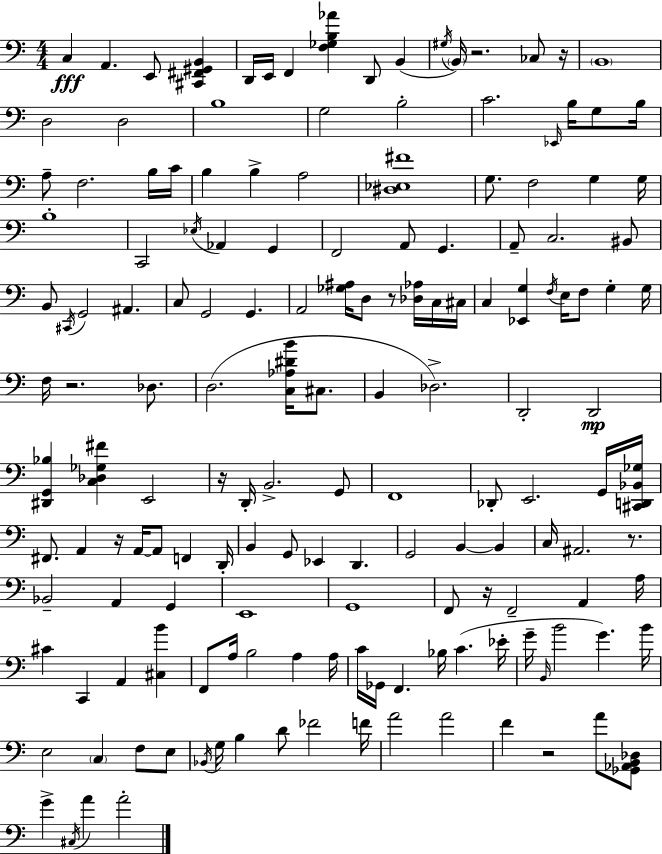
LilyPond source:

{
  \clef bass
  \numericTimeSignature
  \time 4/4
  \key a \minor
  c4\fff a,4. e,8 <cis, fis, gis, b,>4 | d,16 e,16 f,4 <f ges b aes'>4 d,8 b,4( | \acciaccatura { gis16 } \parenthesize b,16) r2. ces8 r16 | \parenthesize b,1 | \break d2 d2 | b1 | g2 b2-. | c'2. \grace { ees,16 } b16 g8 b16 | \break a8-- f2. b16 c'16 | b4 b4-> a2 | <dis ees fis'>1 | g8. f2 g4 g16 | \break b1-. | c,2 \acciaccatura { ees16 } aes,4 g,4 | f,2 a,8 g,4. | a,8-- c2. bis,8 | \break b,8 \acciaccatura { cis,16 } g,2 ais,4. | c8 g,2 g,4. | a,2 <ges ais>16 d8 r8 <des aes>16 c16 cis16 | c4 <ees, g>4 \acciaccatura { f16 } e16 f8 g4-. g16 | \break f16 r2. des8. | d2.( <c aes dis' b'>16 cis8. | b,4 des2.->) | d,2-. d,2\mp | \break <dis, g, bes>4 <c des ges fis'>4 e,2 | r16 d,16-. b,2.-> g,8 | f,1 | des,8-. e,2. g,16 <cis, d, bes, ges>16 | \break fis,8. a,4 r16 a,16~ a,8 f,4 d,16-. | b,4 g,8 ees,4 d,4. | g,2 b,4~ b,4 | c16 ais,2. r8. | \break bes,2-- a,4 g,4 | e,1 | g,1 | f,8 r16 f,2-- a,4 a16 | \break cis'4 c,4 a,4 <cis b'>4 | f,8 a16 b2 a4 a16 | c'16 ges,16 f,4. bes16 c'4.( ees'16-. | g'16-- \grace { b,16 } b'2 g'4.) b'16 | \break e2 \parenthesize c4 f8 e8 | \acciaccatura { bes,16 } g16 b4 d'8 fes'2 f'16 | a'2 a'2 | f'4 r2 a'8 <ges, aes, b, des>8 | \break g'4-> \acciaccatura { cis16 } a'4 a'2-. | \bar "|."
}